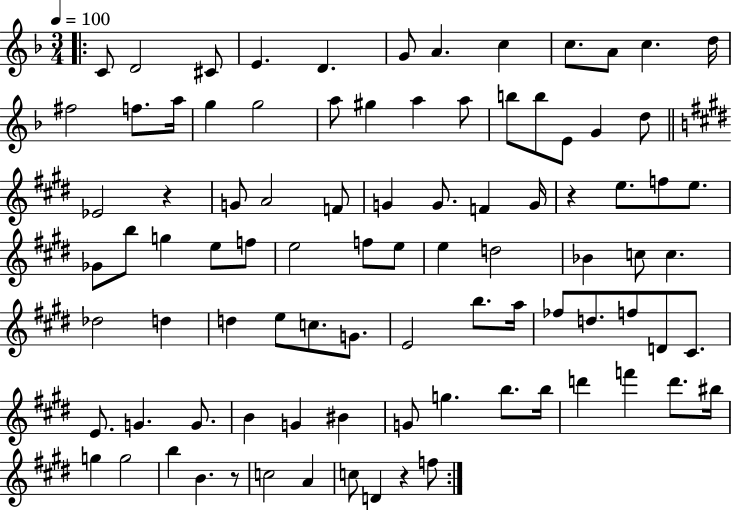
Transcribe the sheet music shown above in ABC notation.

X:1
T:
M:3/4
L:1/8
Q:1/4=100
K:F
|: C D4 ^C | E3 D3 | G A3 c2 | c3/2 A c3 d/2 |
^f4 =f3/2 a/2 | g2 g4 | a ^g2 a2 a | =b =b E G2 d ||
K:E
_E4 z2 | =G A4 =F | =G2 =G3/2 =F2 =G/2 | z2 e3/2 =f e3/2 |
_G b =g2 e =f | e4 =f e | e2 =d4 | _B2 =c =c3 |
_d4 =d2 | =d2 e =c3/2 =G3/2 | E4 b3/2 a/2 | _f =d3/2 =f =D C3/2 |
E3/2 =G3 =G3/2 | B2 =G2 ^B2 | =G =g3 b3/2 b/2 | =d'2 =f'2 =d'3/2 ^b/2 |
=g2 =g4 | b2 B3 z | =c4 A2 | =c =D2 z2 =f :|